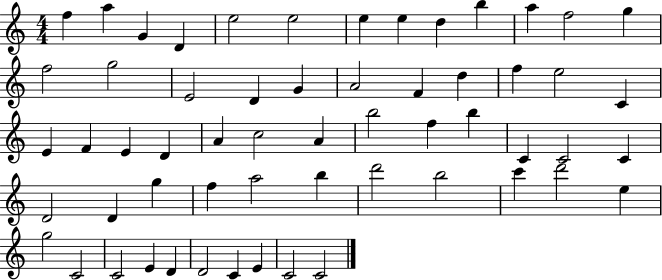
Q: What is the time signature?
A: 4/4